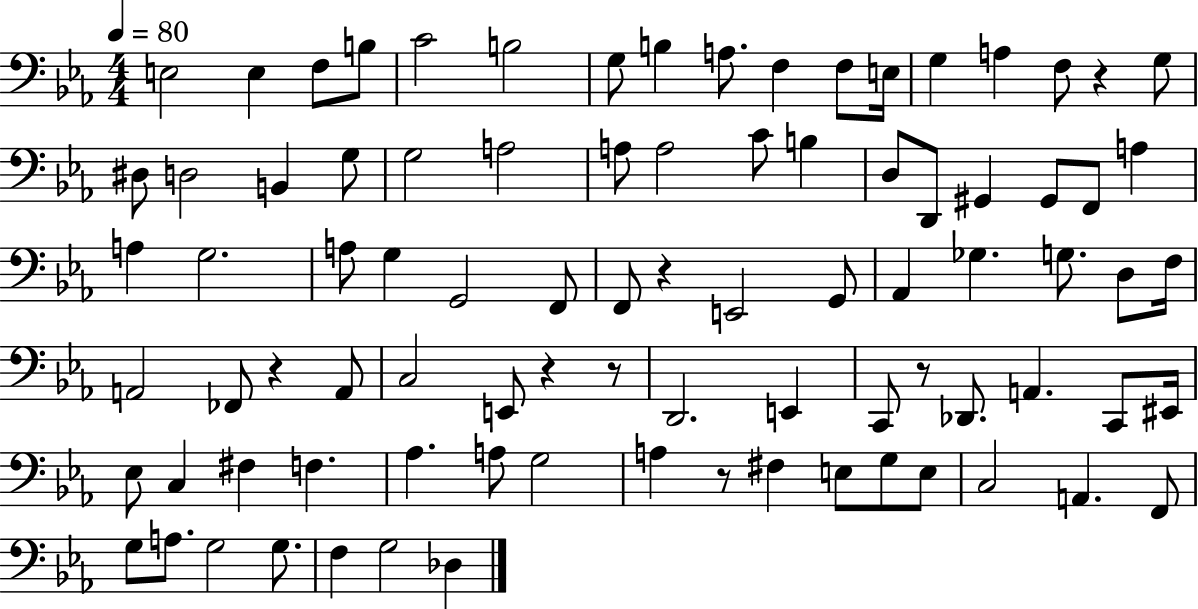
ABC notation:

X:1
T:
M:4/4
L:1/8
Q:1/4=80
K:Eb clef=bass
=E,4 =E,2 F, =B, | C4 =B,4 | G, =B,2 =A,3/2 F,2 F, =E,/2 | G,2 =A,2 F, z2 G, |
^D, =D,4 =B,,2 G, | G,4 =A,4 | =A, =A,4 C =B,2 | D, D,, ^G,,2 ^G,, F,, =A,2 |
=A,2 G,6 | =A, G,2 G,,4 F,, | F,, z2 =E,,4 G,, | A,,2 _G,3 =G,3/2 D, F,/2 |
=A,,4 _F,, z2 =A,, | C,4 =E,, z2 z | D,,6 =E,,2 | C,, z _D,,3/2 =A,,3 C,, ^E,,/2 |
E, C,2 ^F,2 =F,3 | A,3 =A, G,4 | =A,2 z ^F,2 =E, G, =E, | C,4 =A,,3 F,, |
G, =A,3/2 G,4 G,3/2 | F,2 G,4 _D,2 |]